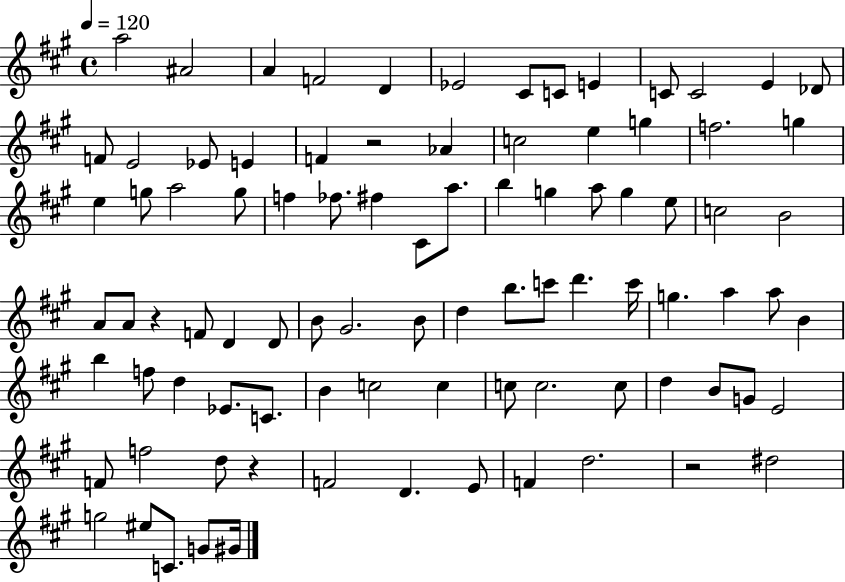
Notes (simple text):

A5/h A#4/h A4/q F4/h D4/q Eb4/h C#4/e C4/e E4/q C4/e C4/h E4/q Db4/e F4/e E4/h Eb4/e E4/q F4/q R/h Ab4/q C5/h E5/q G5/q F5/h. G5/q E5/q G5/e A5/h G5/e F5/q Fb5/e. F#5/q C#4/e A5/e. B5/q G5/q A5/e G5/q E5/e C5/h B4/h A4/e A4/e R/q F4/e D4/q D4/e B4/e G#4/h. B4/e D5/q B5/e. C6/e D6/q. C6/s G5/q. A5/q A5/e B4/q B5/q F5/e D5/q Eb4/e. C4/e. B4/q C5/h C5/q C5/e C5/h. C5/e D5/q B4/e G4/e E4/h F4/e F5/h D5/e R/q F4/h D4/q. E4/e F4/q D5/h. R/h D#5/h G5/h E#5/e C4/e. G4/e G#4/s